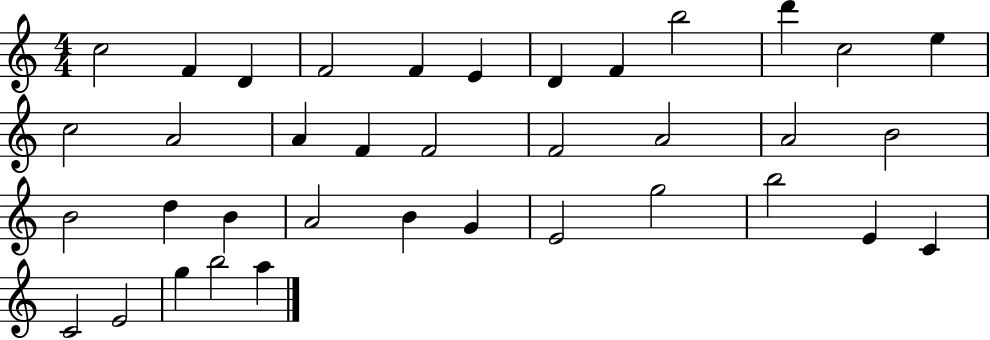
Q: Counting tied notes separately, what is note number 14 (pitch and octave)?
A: A4